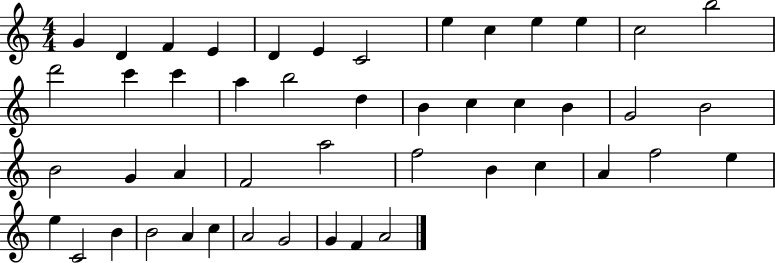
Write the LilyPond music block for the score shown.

{
  \clef treble
  \numericTimeSignature
  \time 4/4
  \key c \major
  g'4 d'4 f'4 e'4 | d'4 e'4 c'2 | e''4 c''4 e''4 e''4 | c''2 b''2 | \break d'''2 c'''4 c'''4 | a''4 b''2 d''4 | b'4 c''4 c''4 b'4 | g'2 b'2 | \break b'2 g'4 a'4 | f'2 a''2 | f''2 b'4 c''4 | a'4 f''2 e''4 | \break e''4 c'2 b'4 | b'2 a'4 c''4 | a'2 g'2 | g'4 f'4 a'2 | \break \bar "|."
}